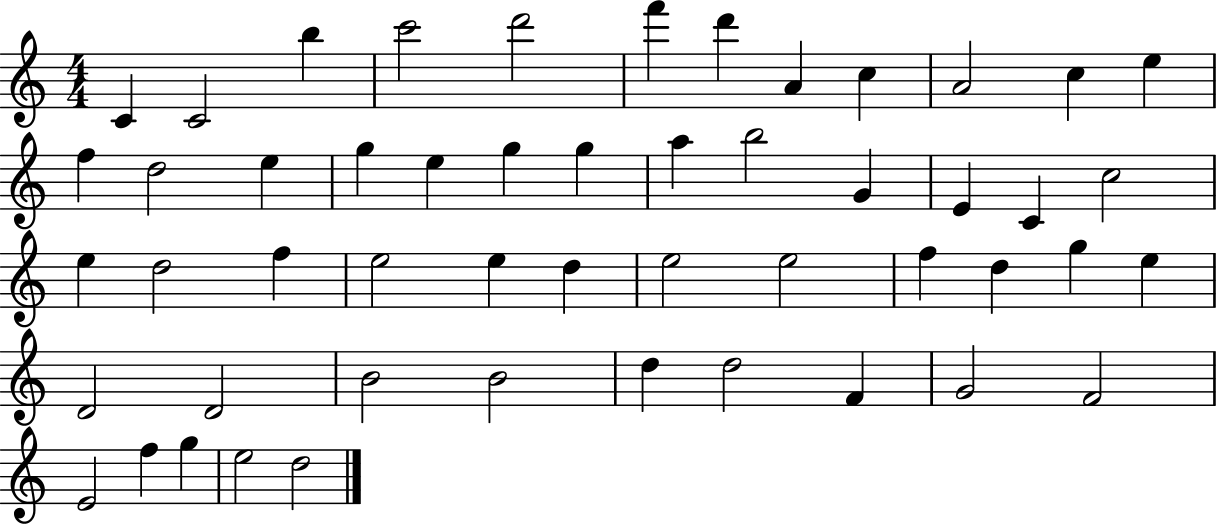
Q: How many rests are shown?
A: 0